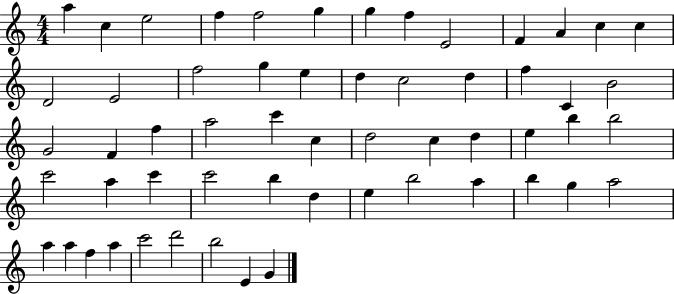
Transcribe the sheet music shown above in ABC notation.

X:1
T:
M:4/4
L:1/8
K:C
a2 c2 e4 | f2 f4 g2 | g2 f2 E4 | F2 A2 c2 c2 |
D4 E4 | f4 g2 e2 | d2 c4 d2 | f2 C2 B4 |
G4 F2 f2 | a4 c'2 c2 | d4 c2 d2 | e2 b2 b4 |
c'4 a2 c'2 | c'4 b2 d2 | e2 b4 a2 | b2 g2 a4 |
a2 a2 f2 a2 | c'4 d'4 | b4 E2 G2 |]